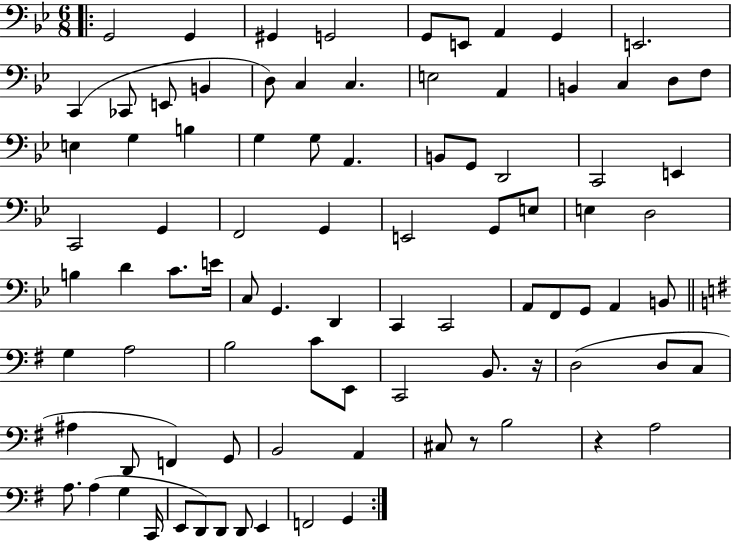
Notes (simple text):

G2/h G2/q G#2/q G2/h G2/e E2/e A2/q G2/q E2/h. C2/q Cb2/e E2/e B2/q D3/e C3/q C3/q. E3/h A2/q B2/q C3/q D3/e F3/e E3/q G3/q B3/q G3/q G3/e A2/q. B2/e G2/e D2/h C2/h E2/q C2/h G2/q F2/h G2/q E2/h G2/e E3/e E3/q D3/h B3/q D4/q C4/e. E4/s C3/e G2/q. D2/q C2/q C2/h A2/e F2/e G2/e A2/q B2/e G3/q A3/h B3/h C4/e E2/e C2/h B2/e. R/s D3/h D3/e C3/e A#3/q D2/e F2/q G2/e B2/h A2/q C#3/e R/e B3/h R/q A3/h A3/e. A3/q G3/q C2/s E2/e D2/e D2/e D2/e E2/q F2/h G2/q